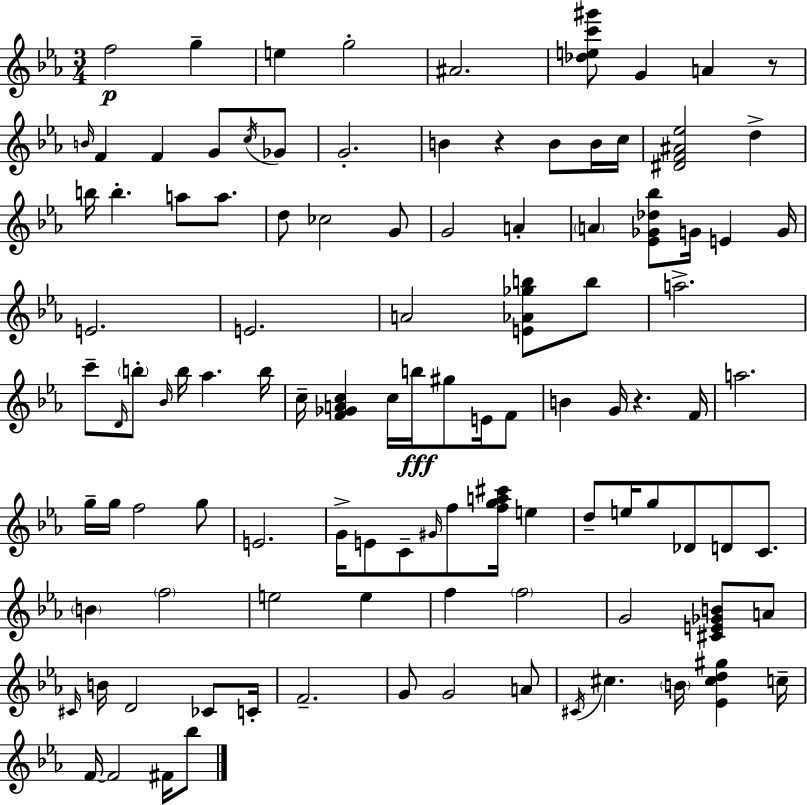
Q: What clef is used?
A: treble